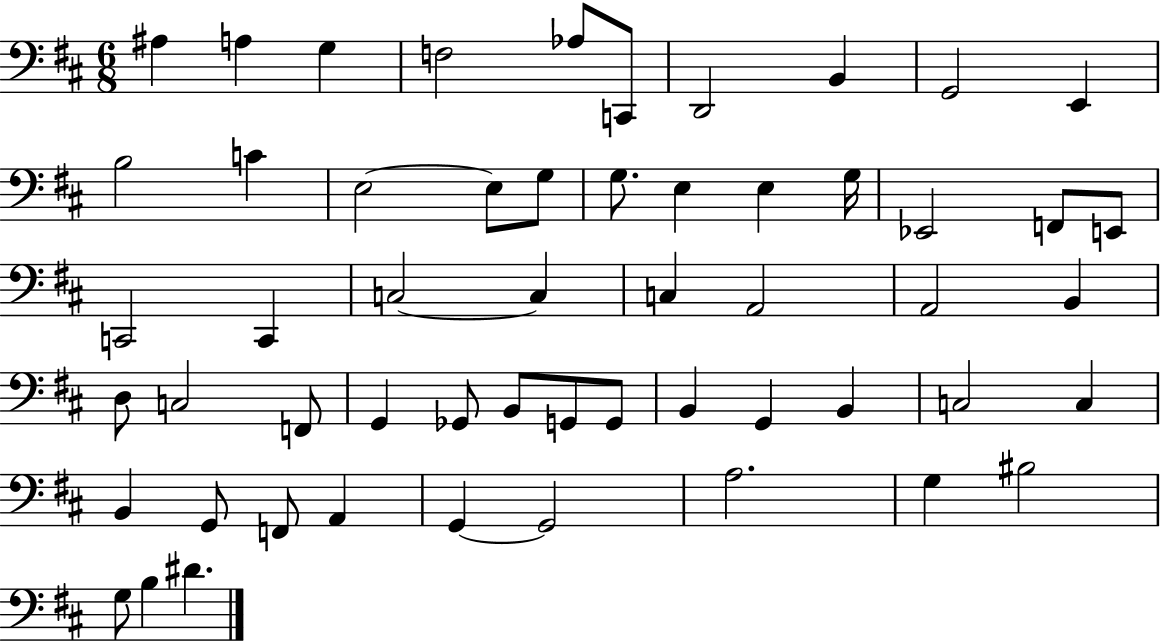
{
  \clef bass
  \numericTimeSignature
  \time 6/8
  \key d \major
  ais4 a4 g4 | f2 aes8 c,8 | d,2 b,4 | g,2 e,4 | \break b2 c'4 | e2~ e8 g8 | g8. e4 e4 g16 | ees,2 f,8 e,8 | \break c,2 c,4 | c2~ c4 | c4 a,2 | a,2 b,4 | \break d8 c2 f,8 | g,4 ges,8 b,8 g,8 g,8 | b,4 g,4 b,4 | c2 c4 | \break b,4 g,8 f,8 a,4 | g,4~ g,2 | a2. | g4 bis2 | \break g8 b4 dis'4. | \bar "|."
}